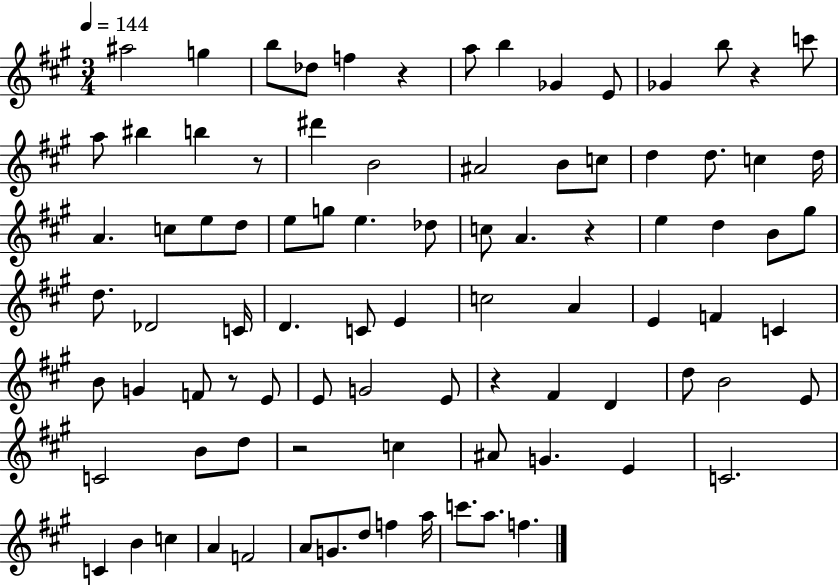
{
  \clef treble
  \numericTimeSignature
  \time 3/4
  \key a \major
  \tempo 4 = 144
  ais''2 g''4 | b''8 des''8 f''4 r4 | a''8 b''4 ges'4 e'8 | ges'4 b''8 r4 c'''8 | \break a''8 bis''4 b''4 r8 | dis'''4 b'2 | ais'2 b'8 c''8 | d''4 d''8. c''4 d''16 | \break a'4. c''8 e''8 d''8 | e''8 g''8 e''4. des''8 | c''8 a'4. r4 | e''4 d''4 b'8 gis''8 | \break d''8. des'2 c'16 | d'4. c'8 e'4 | c''2 a'4 | e'4 f'4 c'4 | \break b'8 g'4 f'8 r8 e'8 | e'8 g'2 e'8 | r4 fis'4 d'4 | d''8 b'2 e'8 | \break c'2 b'8 d''8 | r2 c''4 | ais'8 g'4. e'4 | c'2. | \break c'4 b'4 c''4 | a'4 f'2 | a'8 g'8. d''8 f''4 a''16 | c'''8. a''8. f''4. | \break \bar "|."
}